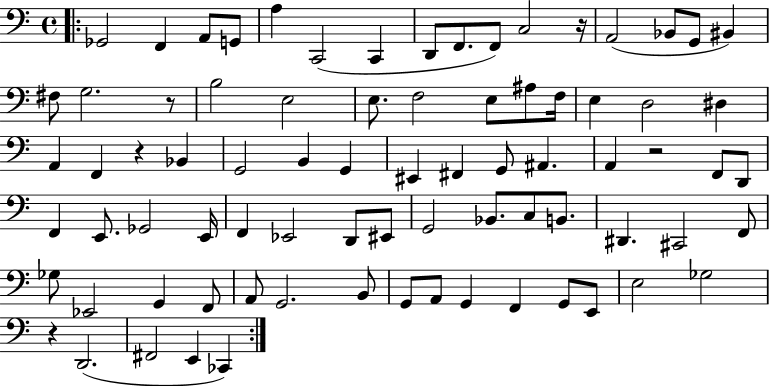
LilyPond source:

{
  \clef bass
  \time 4/4
  \defaultTimeSignature
  \key c \major
  \repeat volta 2 { \bar ".|:" ges,2 f,4 a,8 g,8 | a4 c,2( c,4 | d,8 f,8. f,8) c2 r16 | a,2( bes,8 g,8 bis,4) | \break fis8 g2. r8 | b2 e2 | e8. f2 e8 ais8 f16 | e4 d2 dis4 | \break a,4 f,4 r4 bes,4 | g,2 b,4 g,4 | eis,4 fis,4 g,8 ais,4. | a,4 r2 f,8 d,8 | \break f,4 e,8. ges,2 e,16 | f,4 ees,2 d,8 eis,8 | g,2 bes,8. c8 b,8. | dis,4. cis,2 f,8 | \break ges8 ees,2 g,4 f,8 | a,8 g,2. b,8 | g,8 a,8 g,4 f,4 g,8 e,8 | e2 ges2 | \break r4 d,2.( | fis,2 e,4 ces,4) | }
}